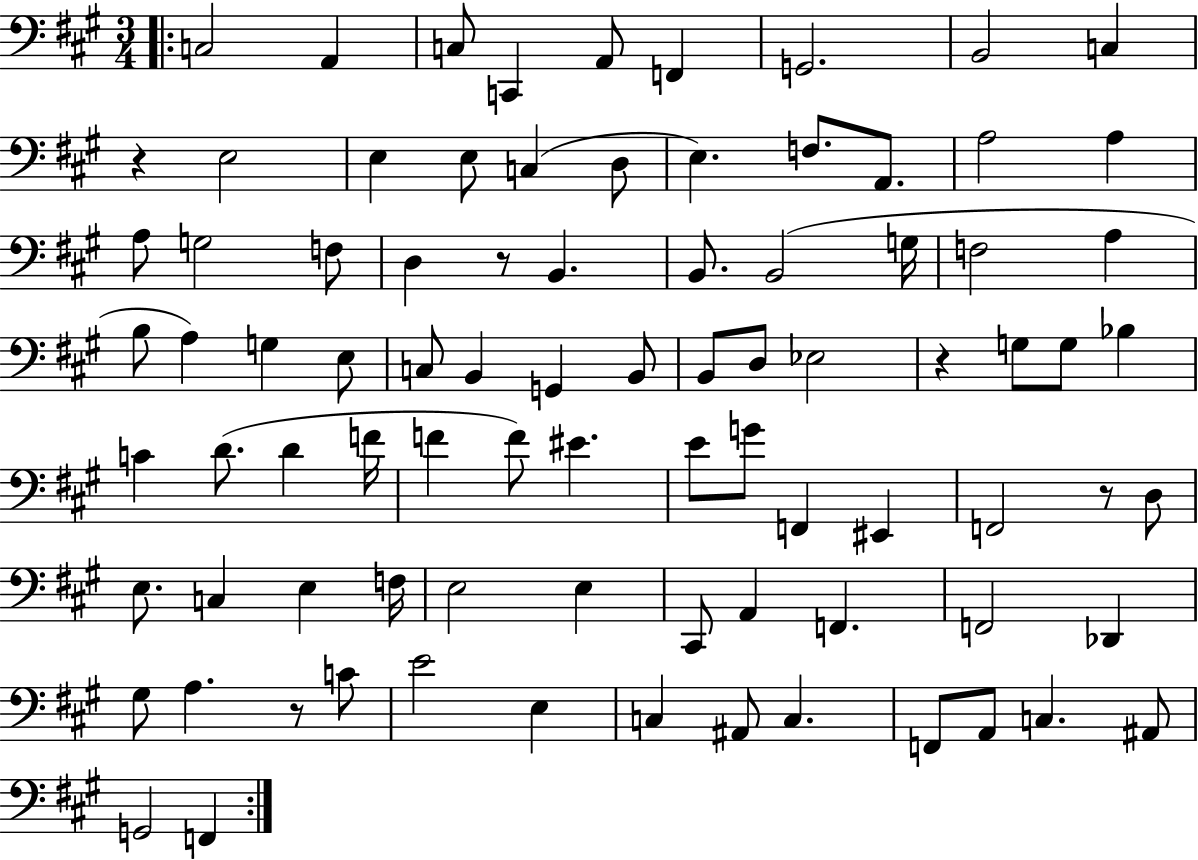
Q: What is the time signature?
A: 3/4